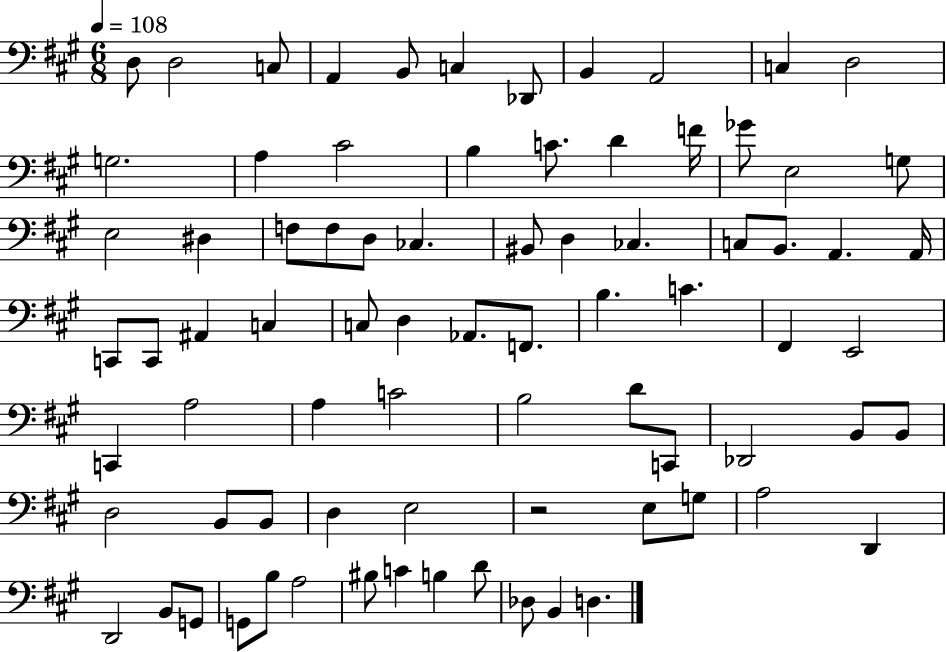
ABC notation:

X:1
T:
M:6/8
L:1/8
Q:1/4=108
K:A clef=bass
D, D,4 =C, | A,,2 B,, =C,2 _D,, | B,,2 A,,4 | =C,2 D,4 |
=G,6 | A,2 C4 | B,2 =C3/2 D2 =F/2 | _G E,4 =G, |
E,4 ^D,2 | =F, =F, D, _C,3 | ^B,, D,2 _C,3 | =C, B,,3/2 A,,3 A,,/2 |
=C,, =C,, ^A,,2 =C,2 | =C, D,2 _A,,3/2 =F,,3/2 | B,3 =C3 | F,,2 E,,4 |
=C,,2 A,4 | A,2 =C4 | B,4 D =C,, | _D,,4 B,, B,, |
D,4 B,, B,, | D,2 E,4 | z4 E, =G, | A,4 D,,2 |
D,,4 B,, =G,, | =G,, B, A,4 | ^B, =C2 =B,2 D | _D, B,,2 =D,3 |]